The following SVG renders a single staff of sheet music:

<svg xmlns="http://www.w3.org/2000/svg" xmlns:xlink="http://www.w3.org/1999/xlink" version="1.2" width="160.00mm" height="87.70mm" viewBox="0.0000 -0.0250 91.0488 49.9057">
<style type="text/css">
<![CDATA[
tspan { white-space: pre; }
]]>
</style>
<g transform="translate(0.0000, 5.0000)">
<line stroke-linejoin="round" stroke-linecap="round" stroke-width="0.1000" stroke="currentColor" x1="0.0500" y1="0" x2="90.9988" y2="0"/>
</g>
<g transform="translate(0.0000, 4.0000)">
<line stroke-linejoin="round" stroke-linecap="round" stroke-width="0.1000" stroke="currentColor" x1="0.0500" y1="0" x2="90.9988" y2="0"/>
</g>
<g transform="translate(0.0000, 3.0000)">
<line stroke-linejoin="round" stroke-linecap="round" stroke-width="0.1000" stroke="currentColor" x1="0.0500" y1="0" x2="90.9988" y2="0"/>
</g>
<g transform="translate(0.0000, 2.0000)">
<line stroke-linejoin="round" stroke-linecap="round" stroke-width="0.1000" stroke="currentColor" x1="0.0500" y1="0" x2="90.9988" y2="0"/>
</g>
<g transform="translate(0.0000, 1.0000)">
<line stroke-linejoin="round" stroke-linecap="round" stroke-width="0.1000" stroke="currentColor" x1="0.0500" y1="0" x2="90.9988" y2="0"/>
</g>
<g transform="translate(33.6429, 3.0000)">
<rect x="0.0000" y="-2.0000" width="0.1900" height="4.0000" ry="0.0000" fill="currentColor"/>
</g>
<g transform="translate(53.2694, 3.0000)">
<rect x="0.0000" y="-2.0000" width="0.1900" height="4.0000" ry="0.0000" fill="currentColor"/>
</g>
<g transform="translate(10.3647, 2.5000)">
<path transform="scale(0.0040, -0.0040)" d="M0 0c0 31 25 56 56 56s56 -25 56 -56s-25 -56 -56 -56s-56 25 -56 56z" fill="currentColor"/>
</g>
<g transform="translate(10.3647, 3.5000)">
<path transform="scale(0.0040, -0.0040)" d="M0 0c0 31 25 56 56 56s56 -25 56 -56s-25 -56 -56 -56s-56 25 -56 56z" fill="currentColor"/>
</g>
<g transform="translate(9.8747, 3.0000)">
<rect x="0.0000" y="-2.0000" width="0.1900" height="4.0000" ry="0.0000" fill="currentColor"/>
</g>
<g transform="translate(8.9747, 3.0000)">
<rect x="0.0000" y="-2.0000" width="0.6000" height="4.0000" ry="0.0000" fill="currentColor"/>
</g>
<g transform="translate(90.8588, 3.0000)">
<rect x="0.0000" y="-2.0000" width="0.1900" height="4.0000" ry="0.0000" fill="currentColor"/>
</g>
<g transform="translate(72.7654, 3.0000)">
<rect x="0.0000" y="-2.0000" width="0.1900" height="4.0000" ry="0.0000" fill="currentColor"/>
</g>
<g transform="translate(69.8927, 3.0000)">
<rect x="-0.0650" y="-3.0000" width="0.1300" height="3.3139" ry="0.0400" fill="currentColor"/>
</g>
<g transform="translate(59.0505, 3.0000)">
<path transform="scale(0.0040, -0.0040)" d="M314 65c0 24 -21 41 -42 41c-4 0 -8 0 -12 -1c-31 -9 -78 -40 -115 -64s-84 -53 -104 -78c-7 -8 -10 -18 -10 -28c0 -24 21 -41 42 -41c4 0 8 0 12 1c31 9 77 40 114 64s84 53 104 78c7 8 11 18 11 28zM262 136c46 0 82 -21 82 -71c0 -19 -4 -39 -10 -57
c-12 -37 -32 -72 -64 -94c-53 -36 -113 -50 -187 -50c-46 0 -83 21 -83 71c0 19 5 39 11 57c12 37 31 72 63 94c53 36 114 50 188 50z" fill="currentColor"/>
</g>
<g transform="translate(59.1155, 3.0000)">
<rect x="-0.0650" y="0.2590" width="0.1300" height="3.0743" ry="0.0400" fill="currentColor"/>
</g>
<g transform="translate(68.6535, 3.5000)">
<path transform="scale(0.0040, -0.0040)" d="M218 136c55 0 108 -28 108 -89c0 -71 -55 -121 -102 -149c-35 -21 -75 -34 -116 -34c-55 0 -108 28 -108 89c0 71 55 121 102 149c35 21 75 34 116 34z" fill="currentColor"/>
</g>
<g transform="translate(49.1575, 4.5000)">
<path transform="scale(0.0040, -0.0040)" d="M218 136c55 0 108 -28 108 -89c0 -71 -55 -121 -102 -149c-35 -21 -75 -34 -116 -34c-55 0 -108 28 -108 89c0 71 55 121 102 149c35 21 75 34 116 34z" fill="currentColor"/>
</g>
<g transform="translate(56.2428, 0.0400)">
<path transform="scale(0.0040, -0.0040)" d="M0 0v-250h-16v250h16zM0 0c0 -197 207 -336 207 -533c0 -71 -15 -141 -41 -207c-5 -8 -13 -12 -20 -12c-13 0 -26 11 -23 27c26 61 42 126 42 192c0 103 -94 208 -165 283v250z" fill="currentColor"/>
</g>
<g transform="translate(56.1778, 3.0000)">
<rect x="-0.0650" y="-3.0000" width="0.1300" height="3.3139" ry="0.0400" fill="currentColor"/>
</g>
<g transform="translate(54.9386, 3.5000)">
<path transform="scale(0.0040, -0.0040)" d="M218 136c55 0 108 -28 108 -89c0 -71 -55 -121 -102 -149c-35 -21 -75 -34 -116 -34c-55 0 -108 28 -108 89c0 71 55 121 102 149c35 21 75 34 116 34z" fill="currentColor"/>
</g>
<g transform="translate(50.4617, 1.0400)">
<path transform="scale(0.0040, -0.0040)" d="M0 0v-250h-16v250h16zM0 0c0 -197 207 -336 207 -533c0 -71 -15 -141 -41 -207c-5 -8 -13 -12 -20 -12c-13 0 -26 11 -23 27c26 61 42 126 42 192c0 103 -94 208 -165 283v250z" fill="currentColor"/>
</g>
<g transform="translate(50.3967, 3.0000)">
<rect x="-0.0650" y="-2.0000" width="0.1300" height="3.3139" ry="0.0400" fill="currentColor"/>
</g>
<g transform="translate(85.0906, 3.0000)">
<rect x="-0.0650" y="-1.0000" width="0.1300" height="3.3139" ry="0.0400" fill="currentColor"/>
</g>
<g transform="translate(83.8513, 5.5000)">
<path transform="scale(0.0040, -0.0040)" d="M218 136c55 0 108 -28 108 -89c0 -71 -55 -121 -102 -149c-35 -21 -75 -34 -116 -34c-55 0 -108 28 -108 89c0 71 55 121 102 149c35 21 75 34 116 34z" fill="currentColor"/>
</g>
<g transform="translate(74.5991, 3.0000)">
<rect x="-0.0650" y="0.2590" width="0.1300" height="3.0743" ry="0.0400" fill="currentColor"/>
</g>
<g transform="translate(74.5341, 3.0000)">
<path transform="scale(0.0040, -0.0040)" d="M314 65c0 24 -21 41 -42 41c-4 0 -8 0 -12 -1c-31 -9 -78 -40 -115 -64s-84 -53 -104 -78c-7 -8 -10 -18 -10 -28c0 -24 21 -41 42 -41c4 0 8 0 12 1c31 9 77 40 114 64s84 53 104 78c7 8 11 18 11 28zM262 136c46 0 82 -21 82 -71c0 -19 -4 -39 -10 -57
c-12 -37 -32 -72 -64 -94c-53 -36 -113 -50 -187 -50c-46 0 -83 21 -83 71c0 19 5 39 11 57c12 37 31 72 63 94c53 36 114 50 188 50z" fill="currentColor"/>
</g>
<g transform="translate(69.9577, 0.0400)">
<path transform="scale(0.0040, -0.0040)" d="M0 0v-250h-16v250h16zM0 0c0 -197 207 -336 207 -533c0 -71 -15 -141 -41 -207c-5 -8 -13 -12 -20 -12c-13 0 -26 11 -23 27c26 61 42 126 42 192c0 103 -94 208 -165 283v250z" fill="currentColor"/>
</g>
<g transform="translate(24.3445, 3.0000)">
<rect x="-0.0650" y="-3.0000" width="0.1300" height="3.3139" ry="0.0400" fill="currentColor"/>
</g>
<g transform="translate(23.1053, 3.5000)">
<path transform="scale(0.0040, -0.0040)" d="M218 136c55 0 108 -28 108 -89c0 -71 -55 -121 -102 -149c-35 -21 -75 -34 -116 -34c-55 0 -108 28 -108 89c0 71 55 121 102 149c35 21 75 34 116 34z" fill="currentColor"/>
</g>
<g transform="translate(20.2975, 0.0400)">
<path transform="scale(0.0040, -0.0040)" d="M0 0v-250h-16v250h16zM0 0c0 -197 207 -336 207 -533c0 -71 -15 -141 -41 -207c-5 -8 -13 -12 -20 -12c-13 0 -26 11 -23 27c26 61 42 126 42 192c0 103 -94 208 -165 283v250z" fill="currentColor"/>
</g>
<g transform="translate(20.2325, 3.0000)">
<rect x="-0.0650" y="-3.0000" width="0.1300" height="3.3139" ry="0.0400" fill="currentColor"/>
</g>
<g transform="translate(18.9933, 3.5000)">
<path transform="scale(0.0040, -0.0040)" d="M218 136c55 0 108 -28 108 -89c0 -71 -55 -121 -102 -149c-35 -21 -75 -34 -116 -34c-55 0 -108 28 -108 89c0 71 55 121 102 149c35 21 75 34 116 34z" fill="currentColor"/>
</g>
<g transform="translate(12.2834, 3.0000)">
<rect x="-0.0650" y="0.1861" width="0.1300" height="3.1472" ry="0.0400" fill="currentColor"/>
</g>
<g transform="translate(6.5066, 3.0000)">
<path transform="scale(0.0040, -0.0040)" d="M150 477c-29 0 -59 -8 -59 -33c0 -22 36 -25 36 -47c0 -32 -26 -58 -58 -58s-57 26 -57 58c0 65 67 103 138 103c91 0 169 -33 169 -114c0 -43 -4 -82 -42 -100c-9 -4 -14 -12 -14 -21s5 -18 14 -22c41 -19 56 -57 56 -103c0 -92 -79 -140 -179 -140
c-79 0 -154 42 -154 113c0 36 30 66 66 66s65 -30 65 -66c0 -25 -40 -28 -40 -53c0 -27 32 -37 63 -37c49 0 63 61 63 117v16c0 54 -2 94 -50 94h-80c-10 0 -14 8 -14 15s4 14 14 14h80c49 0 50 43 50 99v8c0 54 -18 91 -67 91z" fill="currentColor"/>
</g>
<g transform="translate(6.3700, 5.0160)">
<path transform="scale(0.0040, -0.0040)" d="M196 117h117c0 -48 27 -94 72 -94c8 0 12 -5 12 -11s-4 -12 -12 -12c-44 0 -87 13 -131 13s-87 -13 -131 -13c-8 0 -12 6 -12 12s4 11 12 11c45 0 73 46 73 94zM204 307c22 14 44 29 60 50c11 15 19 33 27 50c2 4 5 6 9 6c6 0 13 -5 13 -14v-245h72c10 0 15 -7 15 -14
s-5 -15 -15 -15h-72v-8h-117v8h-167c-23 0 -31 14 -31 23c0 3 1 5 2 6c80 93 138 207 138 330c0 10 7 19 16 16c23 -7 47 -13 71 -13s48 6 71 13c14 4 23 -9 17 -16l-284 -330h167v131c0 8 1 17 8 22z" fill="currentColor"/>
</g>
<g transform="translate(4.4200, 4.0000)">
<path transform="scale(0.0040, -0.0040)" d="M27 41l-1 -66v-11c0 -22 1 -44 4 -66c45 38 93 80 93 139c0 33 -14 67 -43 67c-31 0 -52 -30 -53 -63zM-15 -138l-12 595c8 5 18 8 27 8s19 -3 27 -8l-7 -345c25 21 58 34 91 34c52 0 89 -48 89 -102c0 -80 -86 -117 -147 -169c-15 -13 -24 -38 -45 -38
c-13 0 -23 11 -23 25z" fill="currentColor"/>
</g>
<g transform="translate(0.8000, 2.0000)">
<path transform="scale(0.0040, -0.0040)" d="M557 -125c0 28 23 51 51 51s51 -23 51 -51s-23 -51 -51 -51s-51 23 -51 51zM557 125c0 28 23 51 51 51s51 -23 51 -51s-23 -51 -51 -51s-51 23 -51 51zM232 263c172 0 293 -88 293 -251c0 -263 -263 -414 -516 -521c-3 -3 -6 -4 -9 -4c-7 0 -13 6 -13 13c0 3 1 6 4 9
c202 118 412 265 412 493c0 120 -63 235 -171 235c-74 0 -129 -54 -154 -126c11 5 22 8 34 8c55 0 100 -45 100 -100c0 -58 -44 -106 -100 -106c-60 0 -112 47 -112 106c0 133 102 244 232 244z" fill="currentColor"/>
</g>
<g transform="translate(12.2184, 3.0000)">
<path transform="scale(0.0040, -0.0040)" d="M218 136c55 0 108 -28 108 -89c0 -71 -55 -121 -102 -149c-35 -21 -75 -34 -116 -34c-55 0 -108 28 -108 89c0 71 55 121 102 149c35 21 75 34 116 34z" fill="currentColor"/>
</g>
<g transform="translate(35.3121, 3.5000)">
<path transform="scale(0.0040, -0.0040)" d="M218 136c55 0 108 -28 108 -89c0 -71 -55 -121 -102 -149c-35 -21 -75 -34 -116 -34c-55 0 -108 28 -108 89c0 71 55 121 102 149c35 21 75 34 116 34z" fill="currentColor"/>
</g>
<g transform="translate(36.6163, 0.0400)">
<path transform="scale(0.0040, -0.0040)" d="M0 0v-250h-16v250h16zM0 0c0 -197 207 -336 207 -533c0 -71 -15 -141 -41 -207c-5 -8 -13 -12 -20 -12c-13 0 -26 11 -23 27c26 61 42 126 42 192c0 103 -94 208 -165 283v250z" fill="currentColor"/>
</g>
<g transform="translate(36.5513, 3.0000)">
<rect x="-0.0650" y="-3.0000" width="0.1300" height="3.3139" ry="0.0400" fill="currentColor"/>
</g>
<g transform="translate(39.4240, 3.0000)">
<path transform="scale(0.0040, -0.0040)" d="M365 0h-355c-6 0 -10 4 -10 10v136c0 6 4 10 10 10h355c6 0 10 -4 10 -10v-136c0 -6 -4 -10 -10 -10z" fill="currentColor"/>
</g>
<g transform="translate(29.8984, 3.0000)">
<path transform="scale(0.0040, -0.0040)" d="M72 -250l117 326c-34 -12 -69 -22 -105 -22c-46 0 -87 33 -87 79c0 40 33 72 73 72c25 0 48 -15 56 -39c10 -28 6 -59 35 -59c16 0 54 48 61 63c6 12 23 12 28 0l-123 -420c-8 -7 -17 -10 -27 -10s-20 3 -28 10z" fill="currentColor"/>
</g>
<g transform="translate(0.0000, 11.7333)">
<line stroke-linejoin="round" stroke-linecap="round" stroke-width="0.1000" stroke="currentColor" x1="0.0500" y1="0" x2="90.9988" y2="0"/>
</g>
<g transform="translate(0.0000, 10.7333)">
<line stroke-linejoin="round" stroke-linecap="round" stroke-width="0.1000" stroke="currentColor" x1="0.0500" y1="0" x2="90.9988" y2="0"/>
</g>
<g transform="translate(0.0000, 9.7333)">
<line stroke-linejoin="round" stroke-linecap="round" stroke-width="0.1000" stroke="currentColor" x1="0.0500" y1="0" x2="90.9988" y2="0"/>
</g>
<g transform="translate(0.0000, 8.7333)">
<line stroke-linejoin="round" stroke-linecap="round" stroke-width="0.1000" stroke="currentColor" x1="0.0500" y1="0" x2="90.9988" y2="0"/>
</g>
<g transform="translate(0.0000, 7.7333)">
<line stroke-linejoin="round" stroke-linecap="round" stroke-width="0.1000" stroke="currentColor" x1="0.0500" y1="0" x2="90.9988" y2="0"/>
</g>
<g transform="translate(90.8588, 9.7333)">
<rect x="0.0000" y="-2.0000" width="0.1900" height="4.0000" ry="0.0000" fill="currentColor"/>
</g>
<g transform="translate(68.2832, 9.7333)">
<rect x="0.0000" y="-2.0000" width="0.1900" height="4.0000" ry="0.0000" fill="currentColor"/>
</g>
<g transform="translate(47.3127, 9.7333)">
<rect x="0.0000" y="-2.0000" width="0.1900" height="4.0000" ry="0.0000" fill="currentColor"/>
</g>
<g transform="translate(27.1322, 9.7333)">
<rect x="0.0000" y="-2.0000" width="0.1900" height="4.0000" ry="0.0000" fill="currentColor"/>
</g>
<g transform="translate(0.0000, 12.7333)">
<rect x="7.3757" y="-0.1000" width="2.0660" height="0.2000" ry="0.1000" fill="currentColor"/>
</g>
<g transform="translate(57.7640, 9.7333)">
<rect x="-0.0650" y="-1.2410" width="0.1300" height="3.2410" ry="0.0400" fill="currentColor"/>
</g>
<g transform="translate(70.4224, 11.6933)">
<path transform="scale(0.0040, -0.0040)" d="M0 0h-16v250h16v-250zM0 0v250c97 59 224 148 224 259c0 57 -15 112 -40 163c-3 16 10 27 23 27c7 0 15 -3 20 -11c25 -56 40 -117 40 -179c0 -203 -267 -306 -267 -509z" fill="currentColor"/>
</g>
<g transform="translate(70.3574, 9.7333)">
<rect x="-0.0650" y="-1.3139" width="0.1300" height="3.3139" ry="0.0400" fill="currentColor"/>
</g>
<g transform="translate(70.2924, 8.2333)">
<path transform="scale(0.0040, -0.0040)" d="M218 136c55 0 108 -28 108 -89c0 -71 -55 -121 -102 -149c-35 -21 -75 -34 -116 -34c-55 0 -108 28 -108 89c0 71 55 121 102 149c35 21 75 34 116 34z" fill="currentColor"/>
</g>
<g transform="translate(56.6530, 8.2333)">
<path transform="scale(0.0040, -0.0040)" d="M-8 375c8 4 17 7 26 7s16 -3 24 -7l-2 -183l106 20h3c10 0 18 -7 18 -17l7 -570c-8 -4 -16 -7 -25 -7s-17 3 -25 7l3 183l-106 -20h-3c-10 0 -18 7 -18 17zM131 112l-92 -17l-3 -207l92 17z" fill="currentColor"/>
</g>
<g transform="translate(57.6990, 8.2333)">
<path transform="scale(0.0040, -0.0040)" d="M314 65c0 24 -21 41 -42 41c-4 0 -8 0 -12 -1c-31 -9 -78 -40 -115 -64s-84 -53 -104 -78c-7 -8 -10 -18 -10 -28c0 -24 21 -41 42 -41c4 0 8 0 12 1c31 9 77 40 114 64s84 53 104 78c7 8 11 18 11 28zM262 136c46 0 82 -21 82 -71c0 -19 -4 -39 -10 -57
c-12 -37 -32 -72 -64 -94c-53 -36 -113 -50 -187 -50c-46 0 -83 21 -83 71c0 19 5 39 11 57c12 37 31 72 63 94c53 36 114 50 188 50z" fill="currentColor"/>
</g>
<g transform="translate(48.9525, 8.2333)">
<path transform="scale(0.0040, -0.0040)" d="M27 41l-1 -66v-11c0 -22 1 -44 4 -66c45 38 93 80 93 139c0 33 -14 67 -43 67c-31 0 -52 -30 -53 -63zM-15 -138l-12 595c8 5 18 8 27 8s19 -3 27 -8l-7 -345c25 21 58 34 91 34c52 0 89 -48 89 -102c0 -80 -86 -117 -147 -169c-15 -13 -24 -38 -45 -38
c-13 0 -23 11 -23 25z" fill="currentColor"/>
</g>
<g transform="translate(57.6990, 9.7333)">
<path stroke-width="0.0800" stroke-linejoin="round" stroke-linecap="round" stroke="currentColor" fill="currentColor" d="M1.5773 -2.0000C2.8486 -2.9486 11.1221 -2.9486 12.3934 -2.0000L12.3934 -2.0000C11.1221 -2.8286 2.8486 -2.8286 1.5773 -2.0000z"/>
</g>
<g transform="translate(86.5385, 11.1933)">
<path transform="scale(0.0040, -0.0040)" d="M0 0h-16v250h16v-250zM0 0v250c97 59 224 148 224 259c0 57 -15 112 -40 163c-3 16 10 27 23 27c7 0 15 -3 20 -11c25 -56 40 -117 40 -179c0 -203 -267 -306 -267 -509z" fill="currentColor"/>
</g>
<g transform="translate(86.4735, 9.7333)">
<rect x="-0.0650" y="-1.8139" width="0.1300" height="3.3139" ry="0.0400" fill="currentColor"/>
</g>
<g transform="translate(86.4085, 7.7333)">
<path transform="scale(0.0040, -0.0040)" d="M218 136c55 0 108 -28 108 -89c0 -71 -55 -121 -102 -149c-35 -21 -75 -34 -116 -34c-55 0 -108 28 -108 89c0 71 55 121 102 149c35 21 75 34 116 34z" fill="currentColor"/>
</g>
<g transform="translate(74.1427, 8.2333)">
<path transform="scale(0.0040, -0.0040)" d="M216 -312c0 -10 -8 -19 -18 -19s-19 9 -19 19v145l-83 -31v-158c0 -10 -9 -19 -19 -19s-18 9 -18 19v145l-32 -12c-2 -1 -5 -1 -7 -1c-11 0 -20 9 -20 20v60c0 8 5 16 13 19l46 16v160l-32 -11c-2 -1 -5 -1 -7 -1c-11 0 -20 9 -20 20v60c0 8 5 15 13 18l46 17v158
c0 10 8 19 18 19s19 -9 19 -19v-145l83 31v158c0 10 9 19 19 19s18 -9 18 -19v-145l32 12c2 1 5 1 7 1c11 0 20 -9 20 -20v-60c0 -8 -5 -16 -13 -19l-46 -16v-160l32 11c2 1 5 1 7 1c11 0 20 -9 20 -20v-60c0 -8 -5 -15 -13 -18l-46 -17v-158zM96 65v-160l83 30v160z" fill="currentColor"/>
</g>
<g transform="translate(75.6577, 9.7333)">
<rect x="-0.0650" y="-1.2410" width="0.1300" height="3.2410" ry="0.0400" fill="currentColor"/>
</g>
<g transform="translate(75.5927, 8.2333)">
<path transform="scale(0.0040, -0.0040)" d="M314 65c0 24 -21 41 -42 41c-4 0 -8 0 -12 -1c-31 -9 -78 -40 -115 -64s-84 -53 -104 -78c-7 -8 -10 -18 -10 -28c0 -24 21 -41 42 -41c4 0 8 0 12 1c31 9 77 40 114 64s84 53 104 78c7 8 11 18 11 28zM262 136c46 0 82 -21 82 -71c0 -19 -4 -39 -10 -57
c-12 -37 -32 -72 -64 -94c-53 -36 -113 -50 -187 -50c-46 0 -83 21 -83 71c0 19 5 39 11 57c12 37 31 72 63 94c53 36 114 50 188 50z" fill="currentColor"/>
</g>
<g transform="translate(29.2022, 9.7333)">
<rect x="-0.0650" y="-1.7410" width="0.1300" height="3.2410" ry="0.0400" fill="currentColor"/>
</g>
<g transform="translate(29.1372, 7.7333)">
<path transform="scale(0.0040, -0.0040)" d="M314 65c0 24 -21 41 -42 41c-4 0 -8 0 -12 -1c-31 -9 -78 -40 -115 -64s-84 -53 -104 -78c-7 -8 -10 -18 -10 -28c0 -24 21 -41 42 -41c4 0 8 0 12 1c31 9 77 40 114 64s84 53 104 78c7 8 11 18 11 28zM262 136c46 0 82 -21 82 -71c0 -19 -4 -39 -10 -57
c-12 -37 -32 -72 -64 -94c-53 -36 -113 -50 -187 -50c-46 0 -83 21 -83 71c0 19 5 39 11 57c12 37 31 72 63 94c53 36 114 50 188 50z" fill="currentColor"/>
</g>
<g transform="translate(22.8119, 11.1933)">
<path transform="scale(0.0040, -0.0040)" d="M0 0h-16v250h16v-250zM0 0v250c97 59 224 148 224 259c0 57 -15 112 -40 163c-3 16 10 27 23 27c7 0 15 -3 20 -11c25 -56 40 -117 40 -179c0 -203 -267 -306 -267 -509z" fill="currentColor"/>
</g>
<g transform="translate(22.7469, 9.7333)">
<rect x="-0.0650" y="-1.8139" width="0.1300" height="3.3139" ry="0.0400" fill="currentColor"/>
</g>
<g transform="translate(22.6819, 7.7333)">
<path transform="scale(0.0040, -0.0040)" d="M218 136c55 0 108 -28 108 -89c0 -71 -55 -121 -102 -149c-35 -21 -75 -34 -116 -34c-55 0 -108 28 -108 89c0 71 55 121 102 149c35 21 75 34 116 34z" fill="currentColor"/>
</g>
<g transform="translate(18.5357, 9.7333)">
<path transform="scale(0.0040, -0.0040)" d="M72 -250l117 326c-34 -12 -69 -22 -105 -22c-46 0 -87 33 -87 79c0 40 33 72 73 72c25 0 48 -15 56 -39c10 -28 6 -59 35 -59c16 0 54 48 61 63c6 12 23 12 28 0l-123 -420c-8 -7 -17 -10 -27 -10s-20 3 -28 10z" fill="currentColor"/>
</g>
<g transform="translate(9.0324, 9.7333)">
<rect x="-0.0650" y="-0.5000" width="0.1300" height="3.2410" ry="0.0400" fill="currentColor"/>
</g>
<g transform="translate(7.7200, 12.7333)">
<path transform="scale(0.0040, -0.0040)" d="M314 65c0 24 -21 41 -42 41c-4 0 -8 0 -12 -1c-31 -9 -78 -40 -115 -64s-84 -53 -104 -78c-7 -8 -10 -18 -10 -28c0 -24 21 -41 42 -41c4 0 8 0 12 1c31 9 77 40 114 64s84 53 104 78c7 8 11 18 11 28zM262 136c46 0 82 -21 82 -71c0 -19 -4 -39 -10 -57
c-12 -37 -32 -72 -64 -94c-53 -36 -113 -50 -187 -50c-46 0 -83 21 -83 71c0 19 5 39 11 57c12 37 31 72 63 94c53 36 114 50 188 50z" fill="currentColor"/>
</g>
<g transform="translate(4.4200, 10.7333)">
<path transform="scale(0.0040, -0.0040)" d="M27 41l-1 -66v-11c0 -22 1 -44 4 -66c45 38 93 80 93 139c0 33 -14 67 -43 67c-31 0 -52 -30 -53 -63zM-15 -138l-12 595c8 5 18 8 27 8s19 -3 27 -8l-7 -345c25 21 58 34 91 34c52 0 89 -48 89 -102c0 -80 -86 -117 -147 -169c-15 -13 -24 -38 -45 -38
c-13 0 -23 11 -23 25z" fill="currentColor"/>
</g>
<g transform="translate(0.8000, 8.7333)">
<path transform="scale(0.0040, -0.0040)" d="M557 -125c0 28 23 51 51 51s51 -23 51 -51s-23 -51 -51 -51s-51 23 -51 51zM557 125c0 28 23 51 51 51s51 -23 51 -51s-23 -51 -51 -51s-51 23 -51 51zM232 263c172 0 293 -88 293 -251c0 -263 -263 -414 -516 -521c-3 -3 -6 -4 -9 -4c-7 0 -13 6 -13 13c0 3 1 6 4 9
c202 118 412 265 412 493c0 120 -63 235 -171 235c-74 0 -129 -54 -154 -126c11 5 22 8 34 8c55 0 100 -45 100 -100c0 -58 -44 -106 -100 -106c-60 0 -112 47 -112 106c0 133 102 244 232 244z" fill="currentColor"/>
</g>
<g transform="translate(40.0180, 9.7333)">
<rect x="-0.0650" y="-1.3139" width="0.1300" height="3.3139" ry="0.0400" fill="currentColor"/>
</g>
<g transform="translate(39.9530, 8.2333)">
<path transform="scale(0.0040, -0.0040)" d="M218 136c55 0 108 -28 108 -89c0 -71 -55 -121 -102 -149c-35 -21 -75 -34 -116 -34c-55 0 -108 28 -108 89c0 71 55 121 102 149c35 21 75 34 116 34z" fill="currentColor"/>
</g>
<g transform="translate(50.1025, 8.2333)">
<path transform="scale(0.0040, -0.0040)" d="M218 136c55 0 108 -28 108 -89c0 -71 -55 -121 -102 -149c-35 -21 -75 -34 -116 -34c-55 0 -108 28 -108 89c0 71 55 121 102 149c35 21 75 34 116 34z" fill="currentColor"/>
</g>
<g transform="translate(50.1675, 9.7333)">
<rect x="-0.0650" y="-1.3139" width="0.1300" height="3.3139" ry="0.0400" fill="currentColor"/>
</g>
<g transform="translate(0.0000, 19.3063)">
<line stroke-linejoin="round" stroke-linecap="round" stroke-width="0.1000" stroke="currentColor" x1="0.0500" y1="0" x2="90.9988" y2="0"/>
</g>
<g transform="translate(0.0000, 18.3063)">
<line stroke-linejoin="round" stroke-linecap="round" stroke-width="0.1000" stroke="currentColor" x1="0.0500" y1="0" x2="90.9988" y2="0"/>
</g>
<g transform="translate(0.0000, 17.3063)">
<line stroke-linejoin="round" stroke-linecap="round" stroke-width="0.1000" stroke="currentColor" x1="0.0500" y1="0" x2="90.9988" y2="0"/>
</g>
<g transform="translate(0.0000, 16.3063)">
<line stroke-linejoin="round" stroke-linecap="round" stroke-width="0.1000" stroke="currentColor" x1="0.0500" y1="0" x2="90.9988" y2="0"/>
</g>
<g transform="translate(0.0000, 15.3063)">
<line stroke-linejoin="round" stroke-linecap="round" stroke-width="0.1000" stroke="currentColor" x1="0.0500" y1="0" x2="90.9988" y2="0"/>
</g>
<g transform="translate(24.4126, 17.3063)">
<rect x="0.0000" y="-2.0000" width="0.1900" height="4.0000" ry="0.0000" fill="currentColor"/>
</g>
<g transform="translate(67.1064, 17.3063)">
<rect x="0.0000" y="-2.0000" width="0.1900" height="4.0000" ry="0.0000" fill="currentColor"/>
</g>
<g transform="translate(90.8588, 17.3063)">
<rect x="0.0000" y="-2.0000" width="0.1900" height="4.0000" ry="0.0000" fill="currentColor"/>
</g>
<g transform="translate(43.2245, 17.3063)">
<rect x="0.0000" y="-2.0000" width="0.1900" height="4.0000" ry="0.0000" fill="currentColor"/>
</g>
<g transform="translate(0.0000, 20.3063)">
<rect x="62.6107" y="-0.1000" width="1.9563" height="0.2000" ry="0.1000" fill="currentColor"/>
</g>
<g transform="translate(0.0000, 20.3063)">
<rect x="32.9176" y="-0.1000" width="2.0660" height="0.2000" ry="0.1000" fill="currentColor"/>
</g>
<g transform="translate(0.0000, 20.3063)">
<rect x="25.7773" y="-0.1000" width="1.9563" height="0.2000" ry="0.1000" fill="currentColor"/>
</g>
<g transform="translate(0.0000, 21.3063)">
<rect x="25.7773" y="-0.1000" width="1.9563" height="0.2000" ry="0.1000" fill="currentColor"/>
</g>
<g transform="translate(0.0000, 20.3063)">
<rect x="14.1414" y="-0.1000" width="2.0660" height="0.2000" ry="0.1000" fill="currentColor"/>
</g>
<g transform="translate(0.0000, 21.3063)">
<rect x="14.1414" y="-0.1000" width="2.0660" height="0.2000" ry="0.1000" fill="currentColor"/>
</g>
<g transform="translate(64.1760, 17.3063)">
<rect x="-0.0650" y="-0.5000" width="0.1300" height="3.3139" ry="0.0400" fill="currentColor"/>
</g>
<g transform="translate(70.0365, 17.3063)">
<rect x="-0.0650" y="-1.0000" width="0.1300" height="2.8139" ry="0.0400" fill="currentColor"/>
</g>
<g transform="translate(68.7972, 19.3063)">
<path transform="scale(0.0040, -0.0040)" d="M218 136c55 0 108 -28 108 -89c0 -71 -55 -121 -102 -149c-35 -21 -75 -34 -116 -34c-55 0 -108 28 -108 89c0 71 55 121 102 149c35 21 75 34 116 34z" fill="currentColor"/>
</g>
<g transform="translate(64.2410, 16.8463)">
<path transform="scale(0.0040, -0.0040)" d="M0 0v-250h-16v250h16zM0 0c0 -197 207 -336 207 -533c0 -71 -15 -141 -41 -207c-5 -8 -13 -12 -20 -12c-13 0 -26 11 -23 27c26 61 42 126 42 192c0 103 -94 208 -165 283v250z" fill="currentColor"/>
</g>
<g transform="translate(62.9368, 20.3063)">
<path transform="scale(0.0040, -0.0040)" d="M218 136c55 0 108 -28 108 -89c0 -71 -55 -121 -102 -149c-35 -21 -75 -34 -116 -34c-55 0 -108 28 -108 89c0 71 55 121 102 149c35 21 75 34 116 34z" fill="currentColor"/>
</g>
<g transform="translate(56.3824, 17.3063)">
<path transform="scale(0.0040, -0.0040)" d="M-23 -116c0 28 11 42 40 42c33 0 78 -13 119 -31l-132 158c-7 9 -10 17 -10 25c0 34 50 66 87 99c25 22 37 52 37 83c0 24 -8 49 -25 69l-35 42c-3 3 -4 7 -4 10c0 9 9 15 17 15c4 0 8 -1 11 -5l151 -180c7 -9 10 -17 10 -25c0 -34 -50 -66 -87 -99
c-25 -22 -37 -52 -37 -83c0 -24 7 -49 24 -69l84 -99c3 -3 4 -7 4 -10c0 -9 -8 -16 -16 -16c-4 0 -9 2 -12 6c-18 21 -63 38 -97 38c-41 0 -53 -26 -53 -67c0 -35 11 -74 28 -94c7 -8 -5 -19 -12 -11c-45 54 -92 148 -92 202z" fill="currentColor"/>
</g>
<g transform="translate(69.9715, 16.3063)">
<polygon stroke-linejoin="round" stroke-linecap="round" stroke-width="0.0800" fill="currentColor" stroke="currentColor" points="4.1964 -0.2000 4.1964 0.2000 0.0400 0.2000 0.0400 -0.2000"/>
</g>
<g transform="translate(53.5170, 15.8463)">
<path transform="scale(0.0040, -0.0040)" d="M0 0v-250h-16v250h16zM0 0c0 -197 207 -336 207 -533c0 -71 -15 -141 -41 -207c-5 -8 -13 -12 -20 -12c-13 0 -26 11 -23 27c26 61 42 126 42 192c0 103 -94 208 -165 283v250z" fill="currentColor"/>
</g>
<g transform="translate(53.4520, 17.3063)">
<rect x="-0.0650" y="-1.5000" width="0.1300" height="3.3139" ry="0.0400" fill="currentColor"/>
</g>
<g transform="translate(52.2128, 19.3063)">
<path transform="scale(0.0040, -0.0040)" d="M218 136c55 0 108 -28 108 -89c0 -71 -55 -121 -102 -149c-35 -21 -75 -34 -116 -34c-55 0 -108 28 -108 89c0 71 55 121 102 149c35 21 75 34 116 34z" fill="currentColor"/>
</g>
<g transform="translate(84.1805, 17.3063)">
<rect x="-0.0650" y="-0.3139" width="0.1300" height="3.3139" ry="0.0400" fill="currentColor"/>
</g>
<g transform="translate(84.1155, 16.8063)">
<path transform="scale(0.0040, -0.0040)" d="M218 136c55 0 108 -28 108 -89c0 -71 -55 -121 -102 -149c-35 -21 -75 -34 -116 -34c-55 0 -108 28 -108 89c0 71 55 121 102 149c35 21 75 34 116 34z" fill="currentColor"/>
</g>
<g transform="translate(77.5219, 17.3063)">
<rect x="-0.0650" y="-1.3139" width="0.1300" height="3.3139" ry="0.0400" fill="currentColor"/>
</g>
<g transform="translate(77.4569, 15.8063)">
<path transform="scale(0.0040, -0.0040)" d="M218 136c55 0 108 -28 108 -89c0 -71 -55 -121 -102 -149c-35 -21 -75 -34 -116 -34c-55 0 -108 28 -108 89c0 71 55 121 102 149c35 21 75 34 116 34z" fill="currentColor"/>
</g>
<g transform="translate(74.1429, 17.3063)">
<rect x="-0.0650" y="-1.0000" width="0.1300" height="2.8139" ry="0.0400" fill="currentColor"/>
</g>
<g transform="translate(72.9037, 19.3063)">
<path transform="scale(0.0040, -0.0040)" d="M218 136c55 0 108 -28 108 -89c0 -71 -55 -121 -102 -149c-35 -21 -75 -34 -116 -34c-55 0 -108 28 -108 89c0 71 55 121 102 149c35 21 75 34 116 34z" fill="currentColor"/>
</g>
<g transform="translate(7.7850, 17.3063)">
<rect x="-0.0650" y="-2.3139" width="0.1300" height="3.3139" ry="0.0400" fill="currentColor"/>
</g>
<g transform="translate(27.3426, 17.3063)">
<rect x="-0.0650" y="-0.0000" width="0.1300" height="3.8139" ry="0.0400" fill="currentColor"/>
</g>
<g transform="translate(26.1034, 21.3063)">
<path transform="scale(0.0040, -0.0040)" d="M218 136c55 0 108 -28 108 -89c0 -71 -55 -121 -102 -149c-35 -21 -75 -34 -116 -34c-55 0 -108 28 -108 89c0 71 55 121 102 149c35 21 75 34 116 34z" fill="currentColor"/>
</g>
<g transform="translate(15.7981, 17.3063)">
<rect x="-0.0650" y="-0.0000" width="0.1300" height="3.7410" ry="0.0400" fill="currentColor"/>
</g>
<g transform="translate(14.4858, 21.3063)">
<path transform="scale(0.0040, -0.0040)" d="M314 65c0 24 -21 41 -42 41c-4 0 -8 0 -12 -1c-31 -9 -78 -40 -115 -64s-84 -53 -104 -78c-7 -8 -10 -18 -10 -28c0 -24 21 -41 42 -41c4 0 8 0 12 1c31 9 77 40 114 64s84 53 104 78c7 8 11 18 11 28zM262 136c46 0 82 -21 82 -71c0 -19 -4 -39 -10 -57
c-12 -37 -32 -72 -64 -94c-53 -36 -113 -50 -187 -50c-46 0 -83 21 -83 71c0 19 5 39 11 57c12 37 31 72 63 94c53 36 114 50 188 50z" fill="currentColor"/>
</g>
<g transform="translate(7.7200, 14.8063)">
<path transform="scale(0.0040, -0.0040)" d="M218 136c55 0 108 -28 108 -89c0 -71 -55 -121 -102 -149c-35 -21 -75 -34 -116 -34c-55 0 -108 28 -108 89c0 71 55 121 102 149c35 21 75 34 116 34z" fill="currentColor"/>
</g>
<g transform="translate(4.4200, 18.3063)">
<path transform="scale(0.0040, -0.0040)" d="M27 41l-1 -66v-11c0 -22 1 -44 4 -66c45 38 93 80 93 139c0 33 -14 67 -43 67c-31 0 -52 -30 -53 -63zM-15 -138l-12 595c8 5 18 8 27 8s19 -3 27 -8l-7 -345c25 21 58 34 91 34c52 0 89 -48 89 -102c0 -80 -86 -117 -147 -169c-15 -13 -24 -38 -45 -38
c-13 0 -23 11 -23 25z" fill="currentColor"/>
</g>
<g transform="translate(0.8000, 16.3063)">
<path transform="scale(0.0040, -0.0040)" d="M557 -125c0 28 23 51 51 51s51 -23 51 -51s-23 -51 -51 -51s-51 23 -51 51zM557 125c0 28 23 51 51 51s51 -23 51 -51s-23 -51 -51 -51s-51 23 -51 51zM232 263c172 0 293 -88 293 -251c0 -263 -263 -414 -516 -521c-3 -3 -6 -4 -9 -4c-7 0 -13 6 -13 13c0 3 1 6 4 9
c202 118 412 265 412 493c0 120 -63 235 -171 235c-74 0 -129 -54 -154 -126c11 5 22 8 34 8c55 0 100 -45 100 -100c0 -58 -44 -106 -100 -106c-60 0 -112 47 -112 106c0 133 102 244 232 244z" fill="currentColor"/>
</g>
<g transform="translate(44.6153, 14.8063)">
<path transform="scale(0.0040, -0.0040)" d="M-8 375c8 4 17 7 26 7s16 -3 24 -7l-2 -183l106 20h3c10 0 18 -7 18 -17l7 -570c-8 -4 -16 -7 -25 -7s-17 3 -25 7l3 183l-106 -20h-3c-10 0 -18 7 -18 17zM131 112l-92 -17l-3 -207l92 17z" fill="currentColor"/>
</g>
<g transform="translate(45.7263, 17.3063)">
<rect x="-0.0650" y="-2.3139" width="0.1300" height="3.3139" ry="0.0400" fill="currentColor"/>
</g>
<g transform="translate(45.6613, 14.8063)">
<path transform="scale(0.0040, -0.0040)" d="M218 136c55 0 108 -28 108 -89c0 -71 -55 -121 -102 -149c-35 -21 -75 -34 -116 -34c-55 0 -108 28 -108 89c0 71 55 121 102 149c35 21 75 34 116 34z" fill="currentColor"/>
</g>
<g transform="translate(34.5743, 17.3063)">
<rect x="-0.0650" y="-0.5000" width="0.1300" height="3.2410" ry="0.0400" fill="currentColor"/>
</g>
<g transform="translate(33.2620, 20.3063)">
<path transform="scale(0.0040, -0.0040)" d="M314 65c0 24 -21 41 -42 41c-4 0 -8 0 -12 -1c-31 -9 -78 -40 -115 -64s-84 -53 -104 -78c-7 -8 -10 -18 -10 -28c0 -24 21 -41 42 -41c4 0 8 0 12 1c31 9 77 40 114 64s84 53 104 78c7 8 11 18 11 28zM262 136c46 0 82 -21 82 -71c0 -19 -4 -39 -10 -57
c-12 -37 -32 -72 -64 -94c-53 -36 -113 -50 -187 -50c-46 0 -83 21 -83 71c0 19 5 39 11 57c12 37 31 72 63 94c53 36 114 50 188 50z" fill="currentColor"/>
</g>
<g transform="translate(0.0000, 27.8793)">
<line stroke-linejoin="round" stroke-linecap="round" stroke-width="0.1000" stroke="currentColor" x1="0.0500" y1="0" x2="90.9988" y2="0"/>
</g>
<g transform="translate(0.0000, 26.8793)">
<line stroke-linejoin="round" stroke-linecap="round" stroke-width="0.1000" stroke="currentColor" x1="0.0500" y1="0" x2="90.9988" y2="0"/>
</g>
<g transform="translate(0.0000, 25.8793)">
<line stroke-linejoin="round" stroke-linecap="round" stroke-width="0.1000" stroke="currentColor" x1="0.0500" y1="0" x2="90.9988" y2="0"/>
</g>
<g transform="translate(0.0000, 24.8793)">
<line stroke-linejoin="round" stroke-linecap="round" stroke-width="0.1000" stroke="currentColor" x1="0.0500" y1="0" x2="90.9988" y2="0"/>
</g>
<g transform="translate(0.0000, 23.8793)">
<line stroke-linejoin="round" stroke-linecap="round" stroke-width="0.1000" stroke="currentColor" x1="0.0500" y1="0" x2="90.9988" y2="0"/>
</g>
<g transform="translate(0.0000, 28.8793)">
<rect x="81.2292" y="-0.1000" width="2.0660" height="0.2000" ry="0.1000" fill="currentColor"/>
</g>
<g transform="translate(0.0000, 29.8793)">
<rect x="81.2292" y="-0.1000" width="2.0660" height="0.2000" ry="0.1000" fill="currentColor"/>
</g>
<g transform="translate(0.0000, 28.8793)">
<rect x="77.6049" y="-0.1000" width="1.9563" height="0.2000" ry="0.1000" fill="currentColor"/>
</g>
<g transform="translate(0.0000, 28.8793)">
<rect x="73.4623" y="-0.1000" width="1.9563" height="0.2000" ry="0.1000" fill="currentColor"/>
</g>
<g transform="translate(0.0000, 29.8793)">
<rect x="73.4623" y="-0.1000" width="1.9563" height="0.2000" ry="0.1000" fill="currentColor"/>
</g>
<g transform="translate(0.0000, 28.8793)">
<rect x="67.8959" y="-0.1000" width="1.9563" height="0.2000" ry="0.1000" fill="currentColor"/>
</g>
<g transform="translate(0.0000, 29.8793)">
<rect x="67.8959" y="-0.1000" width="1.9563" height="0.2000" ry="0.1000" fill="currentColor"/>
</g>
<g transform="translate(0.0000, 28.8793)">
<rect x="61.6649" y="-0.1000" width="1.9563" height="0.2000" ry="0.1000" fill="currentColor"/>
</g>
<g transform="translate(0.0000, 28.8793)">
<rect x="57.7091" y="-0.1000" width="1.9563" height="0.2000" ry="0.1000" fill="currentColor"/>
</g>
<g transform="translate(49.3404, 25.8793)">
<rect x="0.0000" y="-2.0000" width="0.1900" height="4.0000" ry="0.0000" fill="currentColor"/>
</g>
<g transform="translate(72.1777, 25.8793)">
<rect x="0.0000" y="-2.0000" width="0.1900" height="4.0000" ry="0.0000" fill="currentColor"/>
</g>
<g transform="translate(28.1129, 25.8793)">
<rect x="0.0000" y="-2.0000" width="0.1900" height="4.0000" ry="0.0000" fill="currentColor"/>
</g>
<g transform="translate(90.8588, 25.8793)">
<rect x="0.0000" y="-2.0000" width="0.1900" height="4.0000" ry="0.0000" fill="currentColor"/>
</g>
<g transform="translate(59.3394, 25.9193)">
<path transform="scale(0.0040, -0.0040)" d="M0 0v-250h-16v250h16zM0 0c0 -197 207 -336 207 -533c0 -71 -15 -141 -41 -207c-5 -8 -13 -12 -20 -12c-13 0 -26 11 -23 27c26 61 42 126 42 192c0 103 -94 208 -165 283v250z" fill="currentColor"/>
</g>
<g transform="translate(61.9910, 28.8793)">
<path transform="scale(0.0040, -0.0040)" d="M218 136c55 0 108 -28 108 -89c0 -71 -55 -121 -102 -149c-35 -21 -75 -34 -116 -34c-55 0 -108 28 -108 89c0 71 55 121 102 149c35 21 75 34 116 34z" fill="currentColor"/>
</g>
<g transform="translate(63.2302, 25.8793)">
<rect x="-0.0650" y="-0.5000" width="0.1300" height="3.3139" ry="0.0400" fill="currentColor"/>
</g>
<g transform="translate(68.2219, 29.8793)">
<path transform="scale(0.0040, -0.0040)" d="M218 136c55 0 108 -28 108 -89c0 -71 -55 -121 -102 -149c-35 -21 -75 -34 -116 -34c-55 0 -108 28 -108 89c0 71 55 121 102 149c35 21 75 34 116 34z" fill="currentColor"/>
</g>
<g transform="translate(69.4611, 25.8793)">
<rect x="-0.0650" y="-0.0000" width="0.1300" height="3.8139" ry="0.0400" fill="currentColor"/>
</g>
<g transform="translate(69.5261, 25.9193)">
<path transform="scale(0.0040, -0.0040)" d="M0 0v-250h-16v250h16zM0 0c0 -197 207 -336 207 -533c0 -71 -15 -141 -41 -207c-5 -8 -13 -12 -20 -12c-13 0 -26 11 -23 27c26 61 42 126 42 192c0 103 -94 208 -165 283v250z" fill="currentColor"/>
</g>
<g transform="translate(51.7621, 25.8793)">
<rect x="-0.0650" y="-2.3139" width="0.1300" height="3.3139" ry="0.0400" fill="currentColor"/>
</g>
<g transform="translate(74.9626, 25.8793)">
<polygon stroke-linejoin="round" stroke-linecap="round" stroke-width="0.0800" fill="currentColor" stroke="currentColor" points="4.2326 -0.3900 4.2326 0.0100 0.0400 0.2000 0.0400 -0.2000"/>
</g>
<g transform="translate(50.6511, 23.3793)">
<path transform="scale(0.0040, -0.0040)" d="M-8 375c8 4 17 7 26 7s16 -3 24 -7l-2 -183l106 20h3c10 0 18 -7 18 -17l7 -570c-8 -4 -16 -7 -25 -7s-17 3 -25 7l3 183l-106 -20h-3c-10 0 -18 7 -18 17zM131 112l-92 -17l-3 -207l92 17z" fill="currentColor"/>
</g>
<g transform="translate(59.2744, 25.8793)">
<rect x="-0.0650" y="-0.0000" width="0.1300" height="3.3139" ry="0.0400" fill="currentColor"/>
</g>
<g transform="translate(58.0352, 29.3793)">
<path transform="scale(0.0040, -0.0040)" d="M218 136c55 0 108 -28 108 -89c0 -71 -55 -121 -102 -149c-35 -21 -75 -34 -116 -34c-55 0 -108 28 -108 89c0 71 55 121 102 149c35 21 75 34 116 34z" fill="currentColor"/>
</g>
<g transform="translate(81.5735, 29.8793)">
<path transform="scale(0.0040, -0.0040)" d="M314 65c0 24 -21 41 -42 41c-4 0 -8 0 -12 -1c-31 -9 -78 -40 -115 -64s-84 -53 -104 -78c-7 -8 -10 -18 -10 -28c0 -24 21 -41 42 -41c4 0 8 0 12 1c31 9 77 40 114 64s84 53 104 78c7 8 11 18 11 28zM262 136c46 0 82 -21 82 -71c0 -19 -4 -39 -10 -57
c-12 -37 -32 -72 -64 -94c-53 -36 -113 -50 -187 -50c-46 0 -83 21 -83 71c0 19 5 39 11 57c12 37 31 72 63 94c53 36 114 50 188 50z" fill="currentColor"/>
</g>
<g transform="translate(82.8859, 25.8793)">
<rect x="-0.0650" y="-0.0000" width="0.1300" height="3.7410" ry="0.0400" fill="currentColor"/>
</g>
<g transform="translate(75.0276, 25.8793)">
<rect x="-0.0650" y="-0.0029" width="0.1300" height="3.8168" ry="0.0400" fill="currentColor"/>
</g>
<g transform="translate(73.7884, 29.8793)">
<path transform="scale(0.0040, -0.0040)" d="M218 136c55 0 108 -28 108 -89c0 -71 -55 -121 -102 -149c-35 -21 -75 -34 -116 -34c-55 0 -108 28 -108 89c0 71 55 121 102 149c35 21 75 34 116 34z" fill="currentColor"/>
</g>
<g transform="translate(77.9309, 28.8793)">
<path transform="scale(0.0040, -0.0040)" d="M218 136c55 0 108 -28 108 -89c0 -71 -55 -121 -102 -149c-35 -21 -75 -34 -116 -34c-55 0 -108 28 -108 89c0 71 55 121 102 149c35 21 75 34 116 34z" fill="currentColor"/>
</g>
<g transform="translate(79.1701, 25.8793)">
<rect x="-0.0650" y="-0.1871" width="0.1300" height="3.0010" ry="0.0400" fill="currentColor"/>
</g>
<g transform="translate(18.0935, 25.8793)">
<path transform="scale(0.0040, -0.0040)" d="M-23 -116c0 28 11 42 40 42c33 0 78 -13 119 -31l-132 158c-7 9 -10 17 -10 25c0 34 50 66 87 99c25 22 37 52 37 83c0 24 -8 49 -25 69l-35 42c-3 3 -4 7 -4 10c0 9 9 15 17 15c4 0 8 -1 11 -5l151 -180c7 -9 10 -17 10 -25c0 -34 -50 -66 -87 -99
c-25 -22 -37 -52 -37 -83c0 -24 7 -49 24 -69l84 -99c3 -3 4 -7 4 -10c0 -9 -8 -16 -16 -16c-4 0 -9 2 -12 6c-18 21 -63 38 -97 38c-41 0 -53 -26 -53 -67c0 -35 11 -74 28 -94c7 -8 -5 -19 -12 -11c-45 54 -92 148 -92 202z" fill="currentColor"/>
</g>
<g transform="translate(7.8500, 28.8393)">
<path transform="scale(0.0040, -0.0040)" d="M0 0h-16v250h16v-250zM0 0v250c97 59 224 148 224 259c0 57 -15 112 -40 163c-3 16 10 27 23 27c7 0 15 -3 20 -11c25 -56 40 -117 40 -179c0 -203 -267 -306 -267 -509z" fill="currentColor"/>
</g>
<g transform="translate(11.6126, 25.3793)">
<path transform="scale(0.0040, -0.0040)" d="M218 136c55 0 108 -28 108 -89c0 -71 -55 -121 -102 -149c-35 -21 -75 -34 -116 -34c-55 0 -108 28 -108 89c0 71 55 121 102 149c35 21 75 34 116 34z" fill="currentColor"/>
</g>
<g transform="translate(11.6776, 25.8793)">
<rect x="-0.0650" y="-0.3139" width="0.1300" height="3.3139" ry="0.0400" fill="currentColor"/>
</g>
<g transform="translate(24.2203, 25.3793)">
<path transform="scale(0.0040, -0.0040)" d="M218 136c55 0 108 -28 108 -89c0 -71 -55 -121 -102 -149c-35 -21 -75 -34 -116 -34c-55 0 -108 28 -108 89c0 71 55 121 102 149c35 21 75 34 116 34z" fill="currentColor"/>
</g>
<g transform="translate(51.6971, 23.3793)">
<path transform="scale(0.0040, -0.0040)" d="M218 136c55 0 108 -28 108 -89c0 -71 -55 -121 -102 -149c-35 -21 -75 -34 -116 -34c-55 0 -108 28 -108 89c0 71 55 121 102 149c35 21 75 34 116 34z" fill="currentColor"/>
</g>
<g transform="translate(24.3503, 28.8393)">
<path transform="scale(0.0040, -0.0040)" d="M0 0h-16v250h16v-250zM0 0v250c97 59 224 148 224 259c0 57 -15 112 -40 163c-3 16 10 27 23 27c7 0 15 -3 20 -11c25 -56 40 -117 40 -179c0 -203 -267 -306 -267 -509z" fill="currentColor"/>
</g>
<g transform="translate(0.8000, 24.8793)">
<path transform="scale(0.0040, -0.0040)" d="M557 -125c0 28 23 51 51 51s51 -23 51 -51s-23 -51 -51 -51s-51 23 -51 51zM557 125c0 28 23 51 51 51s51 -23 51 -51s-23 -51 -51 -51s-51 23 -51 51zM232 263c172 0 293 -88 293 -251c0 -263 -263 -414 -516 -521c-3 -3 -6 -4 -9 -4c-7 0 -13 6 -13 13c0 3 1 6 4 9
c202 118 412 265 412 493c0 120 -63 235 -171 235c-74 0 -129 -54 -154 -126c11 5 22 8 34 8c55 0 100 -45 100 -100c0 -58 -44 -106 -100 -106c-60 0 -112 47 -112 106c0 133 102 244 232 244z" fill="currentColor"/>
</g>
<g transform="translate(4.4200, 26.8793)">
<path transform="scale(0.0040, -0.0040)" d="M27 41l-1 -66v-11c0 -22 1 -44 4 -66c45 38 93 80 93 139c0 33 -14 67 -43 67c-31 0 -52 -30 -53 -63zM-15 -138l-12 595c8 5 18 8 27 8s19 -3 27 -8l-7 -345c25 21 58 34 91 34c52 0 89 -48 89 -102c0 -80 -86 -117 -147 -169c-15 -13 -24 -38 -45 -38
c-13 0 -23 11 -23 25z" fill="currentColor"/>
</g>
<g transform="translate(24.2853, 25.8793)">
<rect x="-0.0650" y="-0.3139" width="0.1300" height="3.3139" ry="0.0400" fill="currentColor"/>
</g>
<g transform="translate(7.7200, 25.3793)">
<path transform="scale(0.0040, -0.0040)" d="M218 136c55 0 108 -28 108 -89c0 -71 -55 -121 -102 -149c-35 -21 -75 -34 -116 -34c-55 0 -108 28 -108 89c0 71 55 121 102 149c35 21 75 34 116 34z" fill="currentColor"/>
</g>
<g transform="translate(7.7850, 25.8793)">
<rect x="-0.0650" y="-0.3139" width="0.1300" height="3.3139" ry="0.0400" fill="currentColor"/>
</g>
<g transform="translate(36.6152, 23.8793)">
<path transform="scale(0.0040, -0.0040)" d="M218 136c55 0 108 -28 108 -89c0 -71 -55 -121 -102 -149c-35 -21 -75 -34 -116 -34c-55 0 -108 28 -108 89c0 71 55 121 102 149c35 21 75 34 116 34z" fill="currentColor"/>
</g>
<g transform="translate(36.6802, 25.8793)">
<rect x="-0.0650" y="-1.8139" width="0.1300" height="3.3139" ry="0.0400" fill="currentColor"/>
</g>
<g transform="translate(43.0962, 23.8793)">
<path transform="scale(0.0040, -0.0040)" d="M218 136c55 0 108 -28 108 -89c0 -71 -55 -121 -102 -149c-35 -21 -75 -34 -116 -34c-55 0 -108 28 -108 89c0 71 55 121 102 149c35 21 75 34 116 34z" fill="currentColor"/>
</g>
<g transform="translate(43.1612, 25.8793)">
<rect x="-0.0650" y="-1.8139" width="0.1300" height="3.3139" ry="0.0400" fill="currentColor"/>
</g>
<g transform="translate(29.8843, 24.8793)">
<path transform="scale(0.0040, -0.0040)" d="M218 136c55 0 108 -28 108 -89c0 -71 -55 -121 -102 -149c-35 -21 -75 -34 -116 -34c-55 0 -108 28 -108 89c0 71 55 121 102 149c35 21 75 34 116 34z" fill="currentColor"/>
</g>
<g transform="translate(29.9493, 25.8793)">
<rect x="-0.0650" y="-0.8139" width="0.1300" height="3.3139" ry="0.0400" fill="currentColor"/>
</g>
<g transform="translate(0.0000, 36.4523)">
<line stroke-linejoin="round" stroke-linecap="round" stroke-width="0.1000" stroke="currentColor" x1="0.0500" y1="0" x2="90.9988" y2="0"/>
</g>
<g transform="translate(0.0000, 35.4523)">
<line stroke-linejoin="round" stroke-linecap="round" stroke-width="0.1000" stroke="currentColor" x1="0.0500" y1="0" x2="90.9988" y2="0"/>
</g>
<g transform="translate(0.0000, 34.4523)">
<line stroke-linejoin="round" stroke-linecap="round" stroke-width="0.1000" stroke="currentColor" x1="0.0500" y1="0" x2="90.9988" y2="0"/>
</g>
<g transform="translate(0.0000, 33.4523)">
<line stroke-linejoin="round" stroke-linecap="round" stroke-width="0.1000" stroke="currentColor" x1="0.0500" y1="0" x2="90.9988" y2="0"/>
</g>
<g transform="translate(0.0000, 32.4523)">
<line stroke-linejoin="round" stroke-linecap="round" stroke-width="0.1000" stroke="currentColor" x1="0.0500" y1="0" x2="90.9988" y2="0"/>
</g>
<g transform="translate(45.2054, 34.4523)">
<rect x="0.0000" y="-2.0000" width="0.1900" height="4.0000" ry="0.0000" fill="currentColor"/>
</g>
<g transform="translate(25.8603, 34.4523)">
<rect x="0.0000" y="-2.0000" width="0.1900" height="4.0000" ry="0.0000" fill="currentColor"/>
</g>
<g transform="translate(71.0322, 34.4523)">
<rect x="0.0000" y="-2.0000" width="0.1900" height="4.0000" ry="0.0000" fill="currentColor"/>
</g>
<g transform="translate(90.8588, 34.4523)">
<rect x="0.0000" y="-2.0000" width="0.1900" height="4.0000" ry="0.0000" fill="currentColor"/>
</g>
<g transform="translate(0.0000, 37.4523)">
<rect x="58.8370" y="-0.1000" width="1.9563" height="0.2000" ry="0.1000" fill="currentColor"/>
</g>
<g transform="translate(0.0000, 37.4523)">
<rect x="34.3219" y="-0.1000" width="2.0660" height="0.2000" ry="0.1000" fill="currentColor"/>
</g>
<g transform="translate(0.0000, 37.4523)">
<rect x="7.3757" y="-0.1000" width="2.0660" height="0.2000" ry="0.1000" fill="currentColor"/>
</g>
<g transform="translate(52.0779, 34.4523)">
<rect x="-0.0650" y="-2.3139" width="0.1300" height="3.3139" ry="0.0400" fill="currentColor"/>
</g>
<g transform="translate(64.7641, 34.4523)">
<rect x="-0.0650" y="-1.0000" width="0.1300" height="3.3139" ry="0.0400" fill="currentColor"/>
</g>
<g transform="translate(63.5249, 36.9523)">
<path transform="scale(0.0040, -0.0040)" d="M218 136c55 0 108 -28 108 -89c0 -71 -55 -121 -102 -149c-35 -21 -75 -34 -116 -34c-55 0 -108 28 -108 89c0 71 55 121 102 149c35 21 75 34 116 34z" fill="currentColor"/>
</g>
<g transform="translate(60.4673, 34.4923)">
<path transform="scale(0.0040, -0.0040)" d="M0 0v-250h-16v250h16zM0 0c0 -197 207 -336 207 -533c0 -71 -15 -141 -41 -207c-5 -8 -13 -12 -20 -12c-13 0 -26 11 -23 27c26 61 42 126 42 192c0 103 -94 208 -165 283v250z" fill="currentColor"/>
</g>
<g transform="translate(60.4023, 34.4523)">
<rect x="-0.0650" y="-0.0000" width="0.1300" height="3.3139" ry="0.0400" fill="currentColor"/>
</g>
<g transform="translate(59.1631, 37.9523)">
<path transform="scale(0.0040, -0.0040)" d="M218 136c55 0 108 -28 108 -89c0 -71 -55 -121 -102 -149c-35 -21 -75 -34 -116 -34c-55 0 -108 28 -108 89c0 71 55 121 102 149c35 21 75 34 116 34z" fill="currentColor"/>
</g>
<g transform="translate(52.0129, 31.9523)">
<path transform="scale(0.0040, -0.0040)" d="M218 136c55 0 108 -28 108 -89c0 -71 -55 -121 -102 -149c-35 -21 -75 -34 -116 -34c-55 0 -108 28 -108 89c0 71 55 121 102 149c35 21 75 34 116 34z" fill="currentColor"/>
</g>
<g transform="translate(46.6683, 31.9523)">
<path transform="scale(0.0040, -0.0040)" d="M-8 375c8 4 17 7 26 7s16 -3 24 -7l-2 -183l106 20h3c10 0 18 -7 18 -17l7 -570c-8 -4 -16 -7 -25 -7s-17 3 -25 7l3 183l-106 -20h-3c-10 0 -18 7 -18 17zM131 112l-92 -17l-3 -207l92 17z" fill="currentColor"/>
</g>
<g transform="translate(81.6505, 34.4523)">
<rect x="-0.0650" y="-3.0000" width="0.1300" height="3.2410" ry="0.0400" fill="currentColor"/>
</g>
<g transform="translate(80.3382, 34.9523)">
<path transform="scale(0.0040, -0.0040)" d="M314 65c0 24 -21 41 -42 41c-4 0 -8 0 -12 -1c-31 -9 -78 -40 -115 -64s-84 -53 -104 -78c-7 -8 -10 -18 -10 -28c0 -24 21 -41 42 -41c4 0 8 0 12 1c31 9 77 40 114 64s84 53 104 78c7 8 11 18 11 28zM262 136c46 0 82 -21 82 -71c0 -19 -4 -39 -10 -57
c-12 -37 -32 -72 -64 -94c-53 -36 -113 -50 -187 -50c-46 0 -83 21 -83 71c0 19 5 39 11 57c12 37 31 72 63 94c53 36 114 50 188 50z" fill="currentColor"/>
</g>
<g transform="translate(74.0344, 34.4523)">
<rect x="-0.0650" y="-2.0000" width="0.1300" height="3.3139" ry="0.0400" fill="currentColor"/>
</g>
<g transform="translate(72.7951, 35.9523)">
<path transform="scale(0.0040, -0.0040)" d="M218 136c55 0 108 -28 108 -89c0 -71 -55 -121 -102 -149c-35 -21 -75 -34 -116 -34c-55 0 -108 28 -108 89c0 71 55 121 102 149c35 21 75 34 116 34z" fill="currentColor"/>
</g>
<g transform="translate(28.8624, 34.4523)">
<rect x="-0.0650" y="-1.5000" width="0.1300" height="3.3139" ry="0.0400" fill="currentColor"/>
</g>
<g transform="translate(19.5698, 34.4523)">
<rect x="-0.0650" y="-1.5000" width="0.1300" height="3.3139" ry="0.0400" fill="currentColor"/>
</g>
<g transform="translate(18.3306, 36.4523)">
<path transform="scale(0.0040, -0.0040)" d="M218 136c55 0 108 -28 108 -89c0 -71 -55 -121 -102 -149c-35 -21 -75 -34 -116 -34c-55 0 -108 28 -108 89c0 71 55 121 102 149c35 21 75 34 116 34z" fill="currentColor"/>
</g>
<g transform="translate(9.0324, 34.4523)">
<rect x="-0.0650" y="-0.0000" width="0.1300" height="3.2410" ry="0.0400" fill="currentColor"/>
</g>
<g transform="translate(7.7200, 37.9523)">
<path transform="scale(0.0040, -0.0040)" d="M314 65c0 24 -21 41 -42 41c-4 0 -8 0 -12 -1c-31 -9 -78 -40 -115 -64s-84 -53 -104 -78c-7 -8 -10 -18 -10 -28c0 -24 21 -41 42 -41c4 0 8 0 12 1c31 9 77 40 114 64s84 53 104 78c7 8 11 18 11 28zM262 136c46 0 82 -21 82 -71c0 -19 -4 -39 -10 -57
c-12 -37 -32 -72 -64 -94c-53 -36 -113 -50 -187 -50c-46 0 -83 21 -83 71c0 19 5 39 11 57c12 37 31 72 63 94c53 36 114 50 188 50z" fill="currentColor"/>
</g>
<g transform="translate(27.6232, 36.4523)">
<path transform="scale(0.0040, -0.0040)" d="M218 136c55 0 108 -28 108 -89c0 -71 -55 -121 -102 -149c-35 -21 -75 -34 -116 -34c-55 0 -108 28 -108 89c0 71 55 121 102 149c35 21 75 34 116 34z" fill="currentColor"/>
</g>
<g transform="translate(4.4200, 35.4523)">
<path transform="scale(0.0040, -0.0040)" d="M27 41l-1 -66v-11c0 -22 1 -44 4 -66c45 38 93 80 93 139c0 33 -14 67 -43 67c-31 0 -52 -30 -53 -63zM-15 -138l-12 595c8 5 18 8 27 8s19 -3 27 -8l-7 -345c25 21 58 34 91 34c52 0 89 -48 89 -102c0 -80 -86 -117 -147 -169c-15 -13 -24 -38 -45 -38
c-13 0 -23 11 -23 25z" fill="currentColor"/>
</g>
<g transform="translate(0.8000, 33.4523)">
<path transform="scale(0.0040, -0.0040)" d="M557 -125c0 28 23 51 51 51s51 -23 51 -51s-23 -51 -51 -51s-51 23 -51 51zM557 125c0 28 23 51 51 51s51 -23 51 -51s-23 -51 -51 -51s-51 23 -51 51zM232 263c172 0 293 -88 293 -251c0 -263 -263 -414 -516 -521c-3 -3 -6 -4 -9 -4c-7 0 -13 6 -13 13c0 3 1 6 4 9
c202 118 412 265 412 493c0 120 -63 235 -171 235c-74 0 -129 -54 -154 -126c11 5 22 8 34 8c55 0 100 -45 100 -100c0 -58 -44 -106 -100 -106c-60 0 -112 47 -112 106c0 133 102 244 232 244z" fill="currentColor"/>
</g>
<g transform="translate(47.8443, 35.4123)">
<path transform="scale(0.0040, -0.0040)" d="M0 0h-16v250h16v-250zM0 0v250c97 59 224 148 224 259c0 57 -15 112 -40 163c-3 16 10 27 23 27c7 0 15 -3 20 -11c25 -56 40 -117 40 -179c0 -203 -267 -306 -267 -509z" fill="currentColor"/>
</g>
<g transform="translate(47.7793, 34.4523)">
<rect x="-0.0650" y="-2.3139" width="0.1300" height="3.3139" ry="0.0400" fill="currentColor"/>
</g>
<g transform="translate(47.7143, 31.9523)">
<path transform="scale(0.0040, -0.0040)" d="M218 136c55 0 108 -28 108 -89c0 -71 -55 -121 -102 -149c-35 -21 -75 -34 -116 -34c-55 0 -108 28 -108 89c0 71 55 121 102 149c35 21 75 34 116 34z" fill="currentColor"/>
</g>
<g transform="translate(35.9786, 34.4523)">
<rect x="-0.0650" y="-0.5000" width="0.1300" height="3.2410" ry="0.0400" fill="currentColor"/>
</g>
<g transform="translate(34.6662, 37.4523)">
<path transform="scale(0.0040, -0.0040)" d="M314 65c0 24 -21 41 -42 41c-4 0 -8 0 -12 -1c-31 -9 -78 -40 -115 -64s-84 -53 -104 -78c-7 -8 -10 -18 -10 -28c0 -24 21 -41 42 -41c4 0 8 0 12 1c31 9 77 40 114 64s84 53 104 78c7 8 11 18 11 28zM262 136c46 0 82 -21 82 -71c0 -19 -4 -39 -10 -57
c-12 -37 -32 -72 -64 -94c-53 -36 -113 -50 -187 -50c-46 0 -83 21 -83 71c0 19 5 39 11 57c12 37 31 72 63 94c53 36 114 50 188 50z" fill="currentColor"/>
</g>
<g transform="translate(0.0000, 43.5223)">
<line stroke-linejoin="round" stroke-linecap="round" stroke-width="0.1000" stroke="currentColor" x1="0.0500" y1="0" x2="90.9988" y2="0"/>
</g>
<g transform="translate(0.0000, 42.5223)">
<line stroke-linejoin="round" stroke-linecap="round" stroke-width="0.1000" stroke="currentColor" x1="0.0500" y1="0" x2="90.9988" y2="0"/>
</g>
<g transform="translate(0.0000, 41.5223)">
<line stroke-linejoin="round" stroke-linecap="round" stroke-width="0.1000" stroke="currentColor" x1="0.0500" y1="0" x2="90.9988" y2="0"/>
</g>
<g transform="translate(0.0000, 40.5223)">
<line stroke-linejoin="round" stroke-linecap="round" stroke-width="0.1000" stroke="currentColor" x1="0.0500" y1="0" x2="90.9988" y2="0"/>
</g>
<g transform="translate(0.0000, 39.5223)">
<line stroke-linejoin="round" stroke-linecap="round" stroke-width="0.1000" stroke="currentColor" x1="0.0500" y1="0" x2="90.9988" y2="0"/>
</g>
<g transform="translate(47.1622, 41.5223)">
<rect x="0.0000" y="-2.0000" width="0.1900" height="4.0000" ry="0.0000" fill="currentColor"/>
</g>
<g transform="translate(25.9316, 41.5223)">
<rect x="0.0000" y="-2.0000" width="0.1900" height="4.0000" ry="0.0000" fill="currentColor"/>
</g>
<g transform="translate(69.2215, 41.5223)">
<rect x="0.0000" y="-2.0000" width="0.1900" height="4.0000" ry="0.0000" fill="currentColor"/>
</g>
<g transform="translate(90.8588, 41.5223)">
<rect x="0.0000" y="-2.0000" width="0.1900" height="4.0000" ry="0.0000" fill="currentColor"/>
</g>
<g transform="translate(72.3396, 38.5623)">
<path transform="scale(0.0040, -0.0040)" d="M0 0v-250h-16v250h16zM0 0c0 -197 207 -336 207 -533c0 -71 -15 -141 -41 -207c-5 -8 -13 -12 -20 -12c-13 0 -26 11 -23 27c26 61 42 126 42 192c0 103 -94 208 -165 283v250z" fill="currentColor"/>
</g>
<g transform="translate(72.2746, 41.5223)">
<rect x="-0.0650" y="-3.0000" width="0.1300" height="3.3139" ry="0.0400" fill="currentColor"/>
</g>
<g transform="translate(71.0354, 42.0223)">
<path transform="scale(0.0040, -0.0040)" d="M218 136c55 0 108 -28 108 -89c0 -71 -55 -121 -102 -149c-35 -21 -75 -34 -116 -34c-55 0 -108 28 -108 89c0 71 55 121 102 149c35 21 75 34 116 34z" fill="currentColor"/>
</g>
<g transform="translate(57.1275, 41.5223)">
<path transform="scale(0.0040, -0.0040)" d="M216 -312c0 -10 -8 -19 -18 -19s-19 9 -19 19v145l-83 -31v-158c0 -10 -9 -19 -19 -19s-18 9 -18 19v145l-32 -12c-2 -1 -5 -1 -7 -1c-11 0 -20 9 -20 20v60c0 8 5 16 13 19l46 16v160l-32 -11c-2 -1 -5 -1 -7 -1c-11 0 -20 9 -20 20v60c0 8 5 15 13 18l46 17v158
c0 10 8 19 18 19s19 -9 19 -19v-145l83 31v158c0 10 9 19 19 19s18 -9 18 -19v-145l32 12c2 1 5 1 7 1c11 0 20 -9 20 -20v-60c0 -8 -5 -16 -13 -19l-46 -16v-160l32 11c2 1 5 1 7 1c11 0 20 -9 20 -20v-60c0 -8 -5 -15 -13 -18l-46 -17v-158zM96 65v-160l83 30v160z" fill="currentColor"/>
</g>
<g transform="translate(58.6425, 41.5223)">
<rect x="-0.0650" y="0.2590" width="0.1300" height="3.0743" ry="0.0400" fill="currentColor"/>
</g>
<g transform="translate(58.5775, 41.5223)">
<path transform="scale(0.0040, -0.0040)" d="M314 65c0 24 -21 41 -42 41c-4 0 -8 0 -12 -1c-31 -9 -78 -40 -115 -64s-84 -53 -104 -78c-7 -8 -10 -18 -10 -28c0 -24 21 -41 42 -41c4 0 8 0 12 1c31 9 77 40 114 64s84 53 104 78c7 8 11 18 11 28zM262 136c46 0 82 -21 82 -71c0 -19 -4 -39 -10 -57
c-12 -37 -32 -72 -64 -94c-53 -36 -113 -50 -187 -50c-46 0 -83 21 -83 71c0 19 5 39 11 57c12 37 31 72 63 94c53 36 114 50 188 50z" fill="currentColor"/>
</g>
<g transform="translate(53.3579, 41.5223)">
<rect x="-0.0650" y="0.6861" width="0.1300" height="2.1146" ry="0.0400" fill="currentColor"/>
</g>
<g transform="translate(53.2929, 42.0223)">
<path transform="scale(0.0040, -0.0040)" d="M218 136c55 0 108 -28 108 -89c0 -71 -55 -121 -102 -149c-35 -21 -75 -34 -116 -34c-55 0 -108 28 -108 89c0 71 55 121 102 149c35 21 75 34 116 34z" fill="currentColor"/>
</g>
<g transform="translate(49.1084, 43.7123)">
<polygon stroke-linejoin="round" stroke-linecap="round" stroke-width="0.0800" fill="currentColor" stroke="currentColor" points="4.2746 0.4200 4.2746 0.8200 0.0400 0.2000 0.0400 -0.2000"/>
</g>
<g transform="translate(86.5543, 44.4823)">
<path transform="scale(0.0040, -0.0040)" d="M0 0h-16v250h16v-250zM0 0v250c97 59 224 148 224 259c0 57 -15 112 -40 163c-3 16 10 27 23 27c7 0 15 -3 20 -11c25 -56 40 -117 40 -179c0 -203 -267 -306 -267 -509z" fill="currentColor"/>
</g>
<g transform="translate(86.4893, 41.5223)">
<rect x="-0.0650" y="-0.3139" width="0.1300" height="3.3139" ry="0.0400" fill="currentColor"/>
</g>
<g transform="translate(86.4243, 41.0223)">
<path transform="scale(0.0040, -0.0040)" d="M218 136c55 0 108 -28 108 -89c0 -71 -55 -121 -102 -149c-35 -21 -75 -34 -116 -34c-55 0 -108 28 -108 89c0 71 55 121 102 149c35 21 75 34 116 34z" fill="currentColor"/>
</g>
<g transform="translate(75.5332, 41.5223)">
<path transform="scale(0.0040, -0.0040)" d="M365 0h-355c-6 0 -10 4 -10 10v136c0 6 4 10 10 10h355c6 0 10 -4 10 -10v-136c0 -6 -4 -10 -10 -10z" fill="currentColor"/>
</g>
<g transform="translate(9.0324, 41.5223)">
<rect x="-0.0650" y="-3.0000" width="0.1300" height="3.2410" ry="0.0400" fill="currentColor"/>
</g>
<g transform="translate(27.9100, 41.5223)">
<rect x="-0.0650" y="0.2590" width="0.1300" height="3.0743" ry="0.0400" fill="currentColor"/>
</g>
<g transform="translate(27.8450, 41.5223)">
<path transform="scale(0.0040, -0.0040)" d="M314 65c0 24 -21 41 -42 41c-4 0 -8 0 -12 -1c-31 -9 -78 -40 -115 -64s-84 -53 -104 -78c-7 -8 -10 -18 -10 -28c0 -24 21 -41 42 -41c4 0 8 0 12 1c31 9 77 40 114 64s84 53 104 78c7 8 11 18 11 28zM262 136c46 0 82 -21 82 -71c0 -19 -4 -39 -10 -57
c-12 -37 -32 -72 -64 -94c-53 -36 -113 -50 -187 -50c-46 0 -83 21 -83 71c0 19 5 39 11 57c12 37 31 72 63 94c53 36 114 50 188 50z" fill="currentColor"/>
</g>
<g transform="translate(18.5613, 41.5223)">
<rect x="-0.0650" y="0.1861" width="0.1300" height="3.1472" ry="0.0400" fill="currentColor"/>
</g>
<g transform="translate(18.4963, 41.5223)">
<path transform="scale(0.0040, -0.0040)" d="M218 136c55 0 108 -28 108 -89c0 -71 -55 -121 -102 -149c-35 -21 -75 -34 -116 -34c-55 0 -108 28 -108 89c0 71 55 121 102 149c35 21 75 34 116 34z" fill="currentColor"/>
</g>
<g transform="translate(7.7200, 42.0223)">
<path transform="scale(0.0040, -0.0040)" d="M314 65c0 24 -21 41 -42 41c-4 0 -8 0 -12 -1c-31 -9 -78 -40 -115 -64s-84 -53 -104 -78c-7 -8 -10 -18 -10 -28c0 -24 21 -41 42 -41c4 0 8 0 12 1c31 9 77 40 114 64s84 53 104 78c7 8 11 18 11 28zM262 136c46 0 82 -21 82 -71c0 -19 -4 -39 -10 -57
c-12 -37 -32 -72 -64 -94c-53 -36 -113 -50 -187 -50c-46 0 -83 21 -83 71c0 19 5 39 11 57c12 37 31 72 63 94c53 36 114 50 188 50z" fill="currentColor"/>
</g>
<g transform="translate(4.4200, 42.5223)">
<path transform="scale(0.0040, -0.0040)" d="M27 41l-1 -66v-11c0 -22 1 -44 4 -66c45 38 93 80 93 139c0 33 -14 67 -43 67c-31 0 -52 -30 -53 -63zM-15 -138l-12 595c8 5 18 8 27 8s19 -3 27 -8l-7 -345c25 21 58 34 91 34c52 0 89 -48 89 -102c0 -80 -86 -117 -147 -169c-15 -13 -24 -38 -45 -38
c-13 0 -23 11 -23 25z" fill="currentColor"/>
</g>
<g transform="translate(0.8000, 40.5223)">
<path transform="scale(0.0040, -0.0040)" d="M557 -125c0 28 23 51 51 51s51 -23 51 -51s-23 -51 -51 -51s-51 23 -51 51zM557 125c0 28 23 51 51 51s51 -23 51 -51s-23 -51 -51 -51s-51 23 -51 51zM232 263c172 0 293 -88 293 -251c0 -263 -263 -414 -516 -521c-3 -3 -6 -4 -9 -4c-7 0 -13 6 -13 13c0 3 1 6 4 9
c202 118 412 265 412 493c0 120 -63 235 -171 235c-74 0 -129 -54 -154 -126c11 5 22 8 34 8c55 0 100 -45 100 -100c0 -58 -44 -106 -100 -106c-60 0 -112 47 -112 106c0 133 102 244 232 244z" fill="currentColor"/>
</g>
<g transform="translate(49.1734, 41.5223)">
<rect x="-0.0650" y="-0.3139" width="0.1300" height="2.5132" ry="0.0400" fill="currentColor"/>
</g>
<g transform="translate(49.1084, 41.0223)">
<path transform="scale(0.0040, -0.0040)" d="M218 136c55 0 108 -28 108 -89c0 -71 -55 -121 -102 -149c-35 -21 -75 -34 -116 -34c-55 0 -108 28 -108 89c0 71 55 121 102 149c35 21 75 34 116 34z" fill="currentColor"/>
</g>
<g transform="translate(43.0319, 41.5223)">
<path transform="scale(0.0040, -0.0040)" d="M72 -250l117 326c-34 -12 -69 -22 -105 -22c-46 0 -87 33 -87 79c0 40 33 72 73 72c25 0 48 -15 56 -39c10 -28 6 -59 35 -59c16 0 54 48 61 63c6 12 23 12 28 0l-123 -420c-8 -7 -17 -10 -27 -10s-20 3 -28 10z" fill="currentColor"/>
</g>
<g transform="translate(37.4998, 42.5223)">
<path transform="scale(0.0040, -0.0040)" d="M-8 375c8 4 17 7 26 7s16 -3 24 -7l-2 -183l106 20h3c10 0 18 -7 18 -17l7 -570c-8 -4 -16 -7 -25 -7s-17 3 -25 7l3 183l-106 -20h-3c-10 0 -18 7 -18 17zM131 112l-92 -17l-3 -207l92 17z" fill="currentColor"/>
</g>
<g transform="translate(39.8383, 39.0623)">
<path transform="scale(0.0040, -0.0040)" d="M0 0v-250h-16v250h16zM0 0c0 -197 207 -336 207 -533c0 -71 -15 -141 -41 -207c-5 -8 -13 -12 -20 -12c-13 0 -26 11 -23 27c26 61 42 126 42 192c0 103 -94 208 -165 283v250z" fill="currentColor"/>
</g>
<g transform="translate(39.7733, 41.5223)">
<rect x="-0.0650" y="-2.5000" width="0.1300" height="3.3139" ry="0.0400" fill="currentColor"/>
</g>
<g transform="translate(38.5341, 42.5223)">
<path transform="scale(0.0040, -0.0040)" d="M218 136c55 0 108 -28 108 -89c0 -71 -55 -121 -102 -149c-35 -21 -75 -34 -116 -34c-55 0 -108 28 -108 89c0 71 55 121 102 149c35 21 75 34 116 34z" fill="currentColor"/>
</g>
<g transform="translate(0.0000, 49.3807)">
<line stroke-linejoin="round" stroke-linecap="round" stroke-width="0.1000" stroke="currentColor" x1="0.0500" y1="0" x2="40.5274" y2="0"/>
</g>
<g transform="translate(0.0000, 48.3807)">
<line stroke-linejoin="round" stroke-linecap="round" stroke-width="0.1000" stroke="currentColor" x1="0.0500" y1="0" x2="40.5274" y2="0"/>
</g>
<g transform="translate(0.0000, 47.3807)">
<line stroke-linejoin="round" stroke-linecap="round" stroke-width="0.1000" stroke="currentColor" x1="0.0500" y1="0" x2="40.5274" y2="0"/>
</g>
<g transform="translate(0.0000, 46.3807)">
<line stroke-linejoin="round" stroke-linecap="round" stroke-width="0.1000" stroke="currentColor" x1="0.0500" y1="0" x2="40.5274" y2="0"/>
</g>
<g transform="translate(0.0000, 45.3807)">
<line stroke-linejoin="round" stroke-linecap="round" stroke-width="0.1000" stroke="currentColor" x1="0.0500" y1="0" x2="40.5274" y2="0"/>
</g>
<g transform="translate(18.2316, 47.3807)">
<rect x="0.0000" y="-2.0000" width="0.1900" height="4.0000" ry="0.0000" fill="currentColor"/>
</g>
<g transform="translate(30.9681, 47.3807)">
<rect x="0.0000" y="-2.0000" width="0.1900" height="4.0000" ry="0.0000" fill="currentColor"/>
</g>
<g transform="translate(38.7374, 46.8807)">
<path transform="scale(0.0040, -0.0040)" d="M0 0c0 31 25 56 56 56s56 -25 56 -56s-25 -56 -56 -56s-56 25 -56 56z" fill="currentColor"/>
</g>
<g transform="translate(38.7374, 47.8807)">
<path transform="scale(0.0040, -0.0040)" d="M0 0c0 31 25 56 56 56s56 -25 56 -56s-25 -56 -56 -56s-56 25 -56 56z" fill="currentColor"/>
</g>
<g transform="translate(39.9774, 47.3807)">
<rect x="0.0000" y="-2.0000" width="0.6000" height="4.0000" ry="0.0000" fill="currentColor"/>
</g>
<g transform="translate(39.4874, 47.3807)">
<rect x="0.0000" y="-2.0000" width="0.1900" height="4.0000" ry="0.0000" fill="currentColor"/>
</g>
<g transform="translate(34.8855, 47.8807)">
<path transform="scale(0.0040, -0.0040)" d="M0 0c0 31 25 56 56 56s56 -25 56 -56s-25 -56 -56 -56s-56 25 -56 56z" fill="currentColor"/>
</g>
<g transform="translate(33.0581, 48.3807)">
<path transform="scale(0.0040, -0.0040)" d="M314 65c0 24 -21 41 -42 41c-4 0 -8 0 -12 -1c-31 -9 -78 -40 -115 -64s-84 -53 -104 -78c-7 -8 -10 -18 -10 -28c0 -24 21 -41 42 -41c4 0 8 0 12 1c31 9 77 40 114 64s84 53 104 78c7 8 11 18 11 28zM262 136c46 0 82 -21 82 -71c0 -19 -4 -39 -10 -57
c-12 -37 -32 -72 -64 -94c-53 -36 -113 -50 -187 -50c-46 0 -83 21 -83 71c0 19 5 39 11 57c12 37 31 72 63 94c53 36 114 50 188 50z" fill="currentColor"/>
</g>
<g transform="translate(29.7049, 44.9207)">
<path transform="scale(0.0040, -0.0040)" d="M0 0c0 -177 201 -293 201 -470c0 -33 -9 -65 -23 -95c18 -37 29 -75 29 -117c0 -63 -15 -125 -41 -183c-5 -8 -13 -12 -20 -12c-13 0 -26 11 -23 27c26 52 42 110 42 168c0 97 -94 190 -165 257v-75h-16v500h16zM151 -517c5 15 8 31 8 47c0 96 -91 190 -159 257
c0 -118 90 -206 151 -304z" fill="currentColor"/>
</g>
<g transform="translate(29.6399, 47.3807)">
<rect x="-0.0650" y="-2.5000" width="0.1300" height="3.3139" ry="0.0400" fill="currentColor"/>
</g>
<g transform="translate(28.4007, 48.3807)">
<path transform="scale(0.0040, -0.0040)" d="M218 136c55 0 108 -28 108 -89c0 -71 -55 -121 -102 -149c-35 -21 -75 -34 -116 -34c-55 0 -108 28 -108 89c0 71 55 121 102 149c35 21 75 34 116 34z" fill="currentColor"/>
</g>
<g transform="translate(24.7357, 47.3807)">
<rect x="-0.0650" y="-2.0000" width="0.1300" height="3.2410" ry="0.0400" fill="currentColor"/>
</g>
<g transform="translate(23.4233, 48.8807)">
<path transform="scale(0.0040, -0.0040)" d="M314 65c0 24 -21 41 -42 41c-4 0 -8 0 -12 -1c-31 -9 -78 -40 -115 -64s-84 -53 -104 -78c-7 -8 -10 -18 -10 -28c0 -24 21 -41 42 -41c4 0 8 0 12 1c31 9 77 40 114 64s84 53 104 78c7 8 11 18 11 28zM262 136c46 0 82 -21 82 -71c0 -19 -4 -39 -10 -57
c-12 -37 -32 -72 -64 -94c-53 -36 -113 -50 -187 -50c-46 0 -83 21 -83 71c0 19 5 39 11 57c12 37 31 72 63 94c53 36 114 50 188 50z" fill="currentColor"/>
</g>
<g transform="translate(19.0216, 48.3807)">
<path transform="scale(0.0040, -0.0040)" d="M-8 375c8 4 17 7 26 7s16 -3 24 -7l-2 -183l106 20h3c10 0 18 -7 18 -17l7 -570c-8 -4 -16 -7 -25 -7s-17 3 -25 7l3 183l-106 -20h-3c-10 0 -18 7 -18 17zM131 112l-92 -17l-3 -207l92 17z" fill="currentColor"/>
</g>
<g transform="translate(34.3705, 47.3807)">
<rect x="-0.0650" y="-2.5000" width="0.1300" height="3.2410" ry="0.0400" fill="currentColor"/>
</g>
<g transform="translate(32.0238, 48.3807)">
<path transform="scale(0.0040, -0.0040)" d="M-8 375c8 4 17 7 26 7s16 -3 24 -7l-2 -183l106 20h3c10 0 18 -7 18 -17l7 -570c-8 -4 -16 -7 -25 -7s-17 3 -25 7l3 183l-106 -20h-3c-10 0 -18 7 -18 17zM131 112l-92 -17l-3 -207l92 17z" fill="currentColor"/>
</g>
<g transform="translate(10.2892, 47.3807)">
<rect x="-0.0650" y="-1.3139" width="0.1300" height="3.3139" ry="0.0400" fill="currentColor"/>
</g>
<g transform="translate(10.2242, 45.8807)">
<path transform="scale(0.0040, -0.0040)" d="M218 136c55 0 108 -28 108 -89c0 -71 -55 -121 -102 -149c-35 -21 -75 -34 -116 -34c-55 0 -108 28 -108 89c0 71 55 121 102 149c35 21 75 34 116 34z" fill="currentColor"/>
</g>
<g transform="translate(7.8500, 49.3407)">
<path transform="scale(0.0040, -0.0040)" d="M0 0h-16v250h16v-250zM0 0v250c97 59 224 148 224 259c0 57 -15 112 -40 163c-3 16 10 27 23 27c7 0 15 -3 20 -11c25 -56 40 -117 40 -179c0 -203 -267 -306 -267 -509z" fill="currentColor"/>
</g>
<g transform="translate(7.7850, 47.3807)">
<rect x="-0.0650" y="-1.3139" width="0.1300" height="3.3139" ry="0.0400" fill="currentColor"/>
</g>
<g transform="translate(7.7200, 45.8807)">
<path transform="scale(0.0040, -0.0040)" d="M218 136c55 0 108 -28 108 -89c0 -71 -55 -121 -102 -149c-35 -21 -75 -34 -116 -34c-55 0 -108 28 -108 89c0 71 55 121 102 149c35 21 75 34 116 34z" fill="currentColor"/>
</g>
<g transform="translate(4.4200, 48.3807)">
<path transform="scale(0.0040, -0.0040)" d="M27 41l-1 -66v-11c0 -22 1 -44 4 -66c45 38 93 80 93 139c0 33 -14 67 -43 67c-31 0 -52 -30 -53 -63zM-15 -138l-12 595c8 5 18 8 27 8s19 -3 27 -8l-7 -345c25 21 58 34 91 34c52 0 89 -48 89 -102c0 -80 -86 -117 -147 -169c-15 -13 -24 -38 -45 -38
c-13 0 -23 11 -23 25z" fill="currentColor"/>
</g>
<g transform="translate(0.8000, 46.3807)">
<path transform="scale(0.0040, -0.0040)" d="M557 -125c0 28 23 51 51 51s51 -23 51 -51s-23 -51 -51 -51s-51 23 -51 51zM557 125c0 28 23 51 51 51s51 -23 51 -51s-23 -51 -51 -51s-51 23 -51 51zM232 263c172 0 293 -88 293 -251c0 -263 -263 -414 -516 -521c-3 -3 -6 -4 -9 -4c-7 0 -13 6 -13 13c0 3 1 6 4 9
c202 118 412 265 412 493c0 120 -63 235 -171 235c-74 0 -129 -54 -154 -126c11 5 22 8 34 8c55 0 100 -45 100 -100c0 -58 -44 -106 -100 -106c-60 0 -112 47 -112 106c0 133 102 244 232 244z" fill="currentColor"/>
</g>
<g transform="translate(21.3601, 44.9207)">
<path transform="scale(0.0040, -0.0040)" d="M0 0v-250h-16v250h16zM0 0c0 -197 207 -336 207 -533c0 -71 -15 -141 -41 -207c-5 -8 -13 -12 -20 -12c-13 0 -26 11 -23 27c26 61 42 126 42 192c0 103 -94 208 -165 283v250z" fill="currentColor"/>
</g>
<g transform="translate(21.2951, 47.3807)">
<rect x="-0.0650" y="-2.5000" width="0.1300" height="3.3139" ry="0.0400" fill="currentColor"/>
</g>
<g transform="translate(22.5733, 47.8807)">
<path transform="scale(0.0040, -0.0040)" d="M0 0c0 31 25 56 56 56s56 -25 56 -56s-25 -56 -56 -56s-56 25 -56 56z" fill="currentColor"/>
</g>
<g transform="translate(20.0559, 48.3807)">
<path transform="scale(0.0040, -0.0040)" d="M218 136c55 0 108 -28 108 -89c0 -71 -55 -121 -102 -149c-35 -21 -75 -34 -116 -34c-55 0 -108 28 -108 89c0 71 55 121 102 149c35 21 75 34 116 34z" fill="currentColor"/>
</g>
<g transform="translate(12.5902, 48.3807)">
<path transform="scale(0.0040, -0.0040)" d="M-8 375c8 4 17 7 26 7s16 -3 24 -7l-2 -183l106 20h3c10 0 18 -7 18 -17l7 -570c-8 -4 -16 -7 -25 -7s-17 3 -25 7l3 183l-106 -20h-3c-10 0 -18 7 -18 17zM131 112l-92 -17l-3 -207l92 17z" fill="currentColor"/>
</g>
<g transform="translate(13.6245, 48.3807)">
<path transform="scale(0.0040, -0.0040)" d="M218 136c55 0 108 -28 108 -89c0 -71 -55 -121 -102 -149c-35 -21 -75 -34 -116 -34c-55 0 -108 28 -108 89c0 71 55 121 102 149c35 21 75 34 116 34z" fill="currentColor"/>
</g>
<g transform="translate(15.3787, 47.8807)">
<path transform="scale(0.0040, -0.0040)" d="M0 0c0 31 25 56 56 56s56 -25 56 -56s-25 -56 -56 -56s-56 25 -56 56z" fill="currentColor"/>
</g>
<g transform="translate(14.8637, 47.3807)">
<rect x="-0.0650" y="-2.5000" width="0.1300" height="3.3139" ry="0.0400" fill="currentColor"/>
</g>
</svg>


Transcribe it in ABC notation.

X:1
T:
M:3/4
L:1/8
K:F clef=bass
|: D,2 C, C,2 z | C, z4 A,, | C, D,4 C, | D,4 F,,2 |
E,,4 z A, | A,4 G,2 | _G,2 =G,4- | G, ^G,4 A, |
B,2 C,,4 | C,,2 E,,4 | =B,2 G,, z2 E,, | G,, G,, G,2 E,2 |
E, E,2 z2 E, | F,2 A,2 A,2 | =B,2 D,, E,,2 C,, | C,, E,, C,,4 |
D,,4 G,,2 | G,,2 E,,4 | =B, =B,2 D,, F,,2 | A,,2 C,4 |
C,4 D,2 | D,4 =B,, z | E, C, ^D,4 | C, z4 E, |
G, G,2 =B,,3 | =B,,3/2 A,,4 =B,,/2 | =B,,6 :|